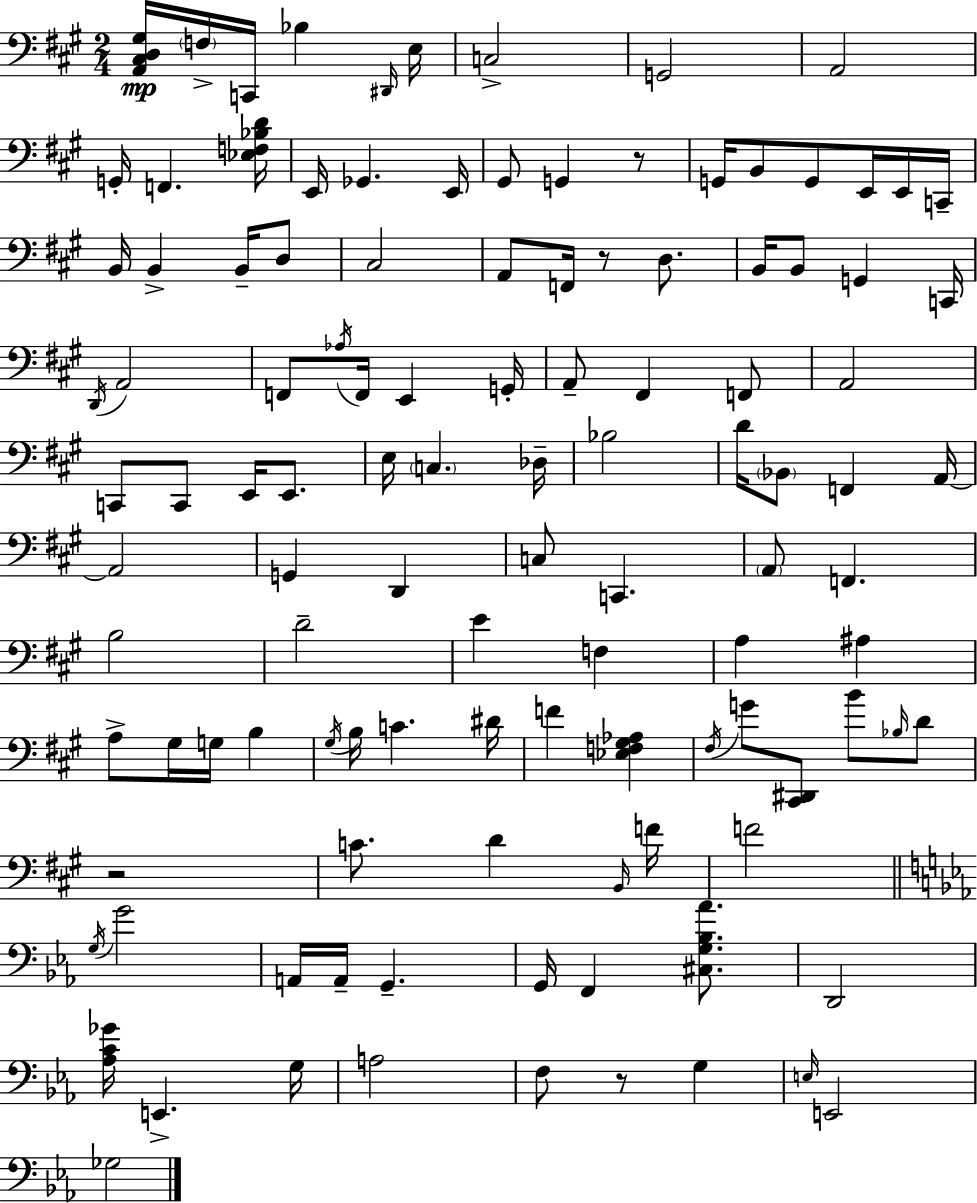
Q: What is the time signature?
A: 2/4